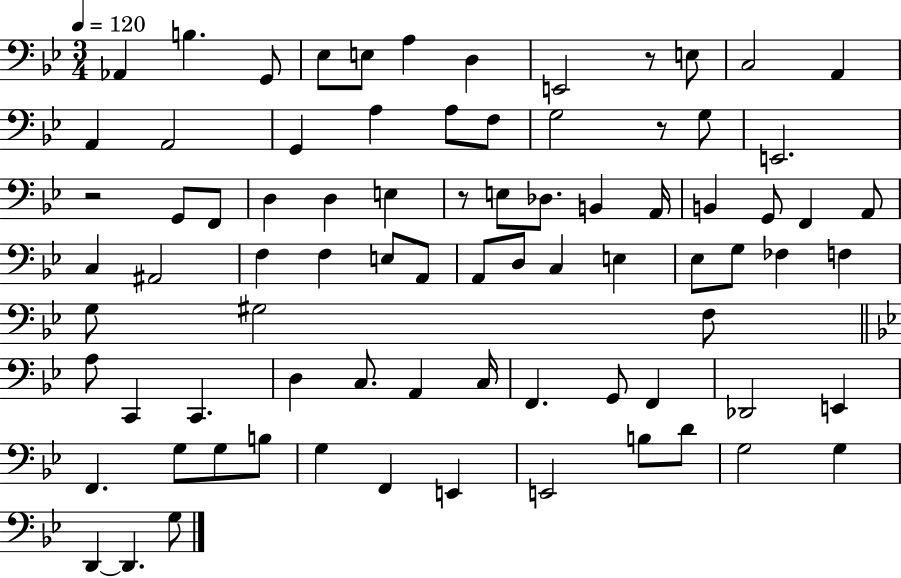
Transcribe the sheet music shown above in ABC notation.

X:1
T:
M:3/4
L:1/8
Q:1/4=120
K:Bb clef=bass
_A,,2 =B,3 G,, | E, =E, A,2 D,2 | =E,,4 z =E, | C,4 A,,2 |
A,,2 A,,4 | G,,2 A,2 A, F, | G,4 z G, | =E,,6 |
z4 G,, F,, | D,2 D,2 =E,2 | z =E, _D,3/2 =B,,2 A,,/2 | =B,,2 G,, F,,2 A,, |
C,2 ^A,,4 | F,2 F,2 =E, A,, | A,, D, C,2 =E,2 | E, G, _F,2 =F,2 |
G, ^G,4 F, ||
K:Bb clef=bass
A, C,,2 C,,3 | D,2 C,3/2 A,,2 C,/2 | F,,3 G,, F,,2 | _D,,4 =E,,2 |
F,,3 G, G, =B, | G,2 F,,2 =E,,2 | =E,,4 =B, D | G,4 G,2 |
D,,2- D,,3 G, |]